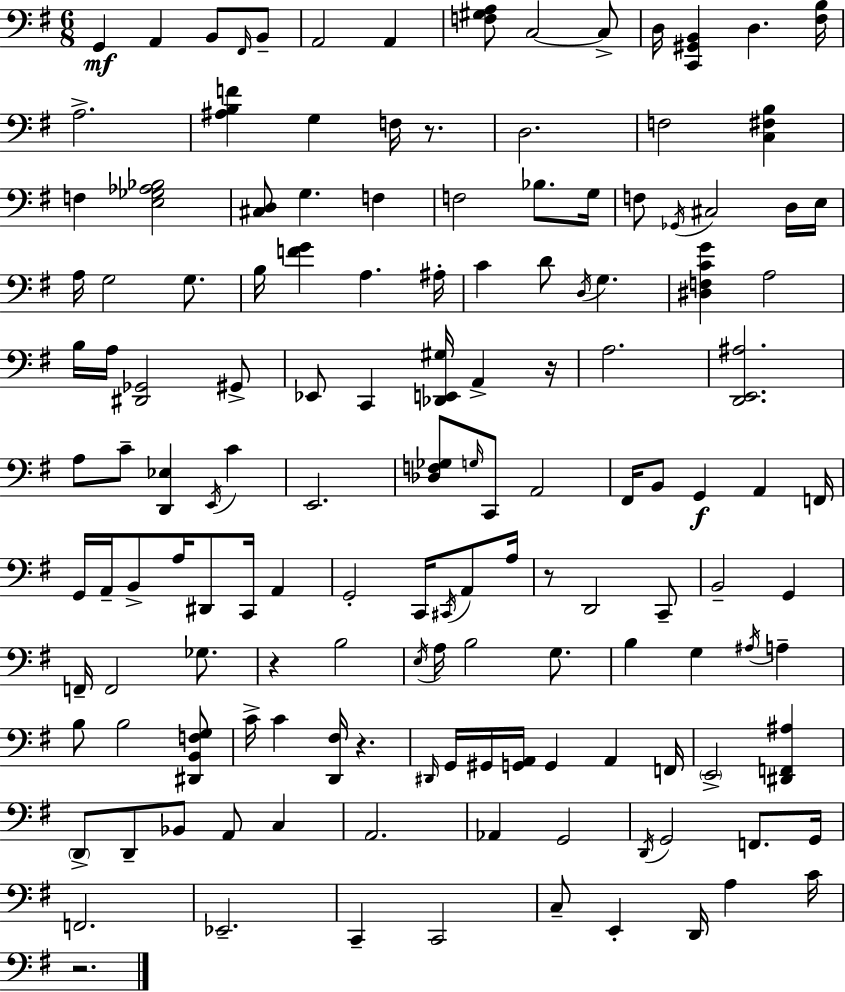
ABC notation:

X:1
T:
M:6/8
L:1/8
K:Em clef=bass
!mf!G,,2 A,,2 B,, {F,,/2} !tenuto!B,, | A,,4 A,,2 | [=F,^G,A,] C,4- !accent!C, | D,/2 [C,,^G,,B,,]2 D,3 [F,B,]/2 |
!accent!A,6 | [^A,B,=F]2 G,2 =F,/2 z3/2 | D,6 | =F,4 [C,^F,B,]2 |
=F,2 [E,_G,_A,_B,]4 | [^C,D,] G,3 =F,2 | =F,4 _B,3/2 G,/2 | =F, {/_G,,/2} ^C,4 D,/2 E,/2 |
A,/2 G,4 G,3/2 | B,/2 [=FG]2 A,3 .^A,/2 | C2 D {/D,/2} G,3 | [^D,=F,CG]2 A,4 |
B,/2 A,/2 [^D,,_G,,]4 !accent!^G,, | _E,, C,,2 [_D,,=E,,^G,]/2 !accent!A,,2 z/2 | A,6 | [D,,E,,^A,]6 |
A, !tenuto!C [D,,_E,]2 {/=E,,/2} C2 | E,,6 | [_D,=F,_G,] {=G,/2} C,, A,,4 | F,,/2 B,, !f!G,,2 A,,2 =F,,/2 |
G,,/2 !tenuto!A,,/2 !accent!B,, A,/2 ^D,, C,,/2 A,,2 | .G,,4 C,,/2 {/^C,,/2} A,, A,/2 | z D,,4 !tenuto!C,, | !tenuto!B,,4 G,,2 |
!tenuto!=F,,/2 =F,,4 _G,3/2 | z2 B,4 | {/E,/2} A,/2 B,4 G,3/2 | B,2 G,2 {/^A,/2} !tenuto!=A,2 |
B, B,4 [^D,,B,,=F,G,] | !accent!C/2 C2 [D,,F,]/2 z3 | {^D,,/2} G,,/2 ^G,,/2 [=G,,A,,]/2 =G,,2 A,,2 =F,,/2 | !accent!E,,4 [^D,,=F,,^A,]2 |
!accent!D,, !tenuto!D,, _B,, A,, C,2 | A,,6 | _A,,2 G,,4 | {/D,,/2} G,,4 =F,,3/2 G,,/2 |
=F,,6 | !tenuto!_E,,6 | !tenuto!C,,2 C,,4 | !tenuto!C, .E,,2 D,,/2 A,2 C/2 |
z6 |]